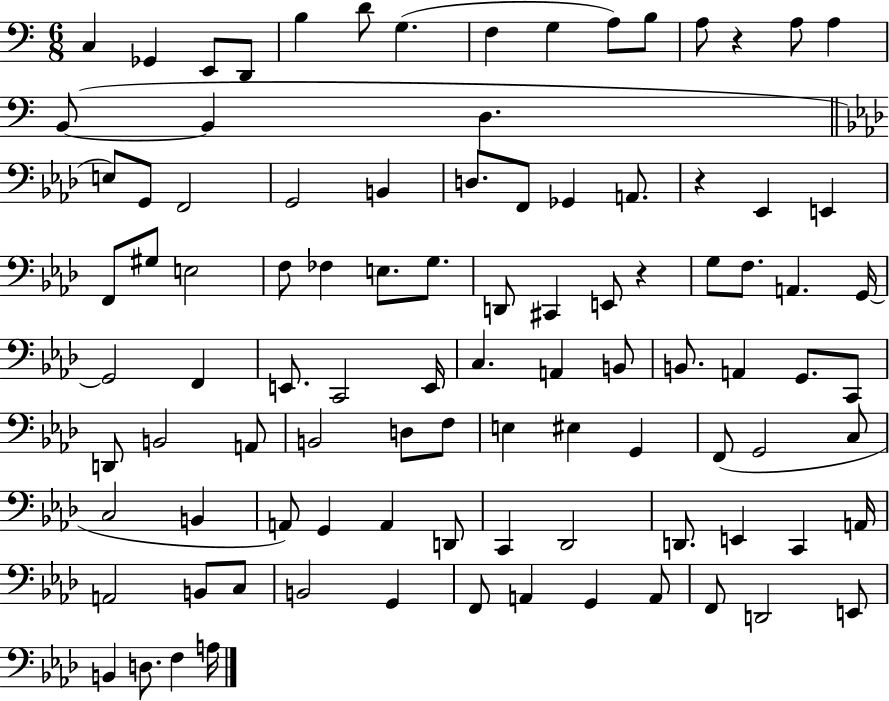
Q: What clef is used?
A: bass